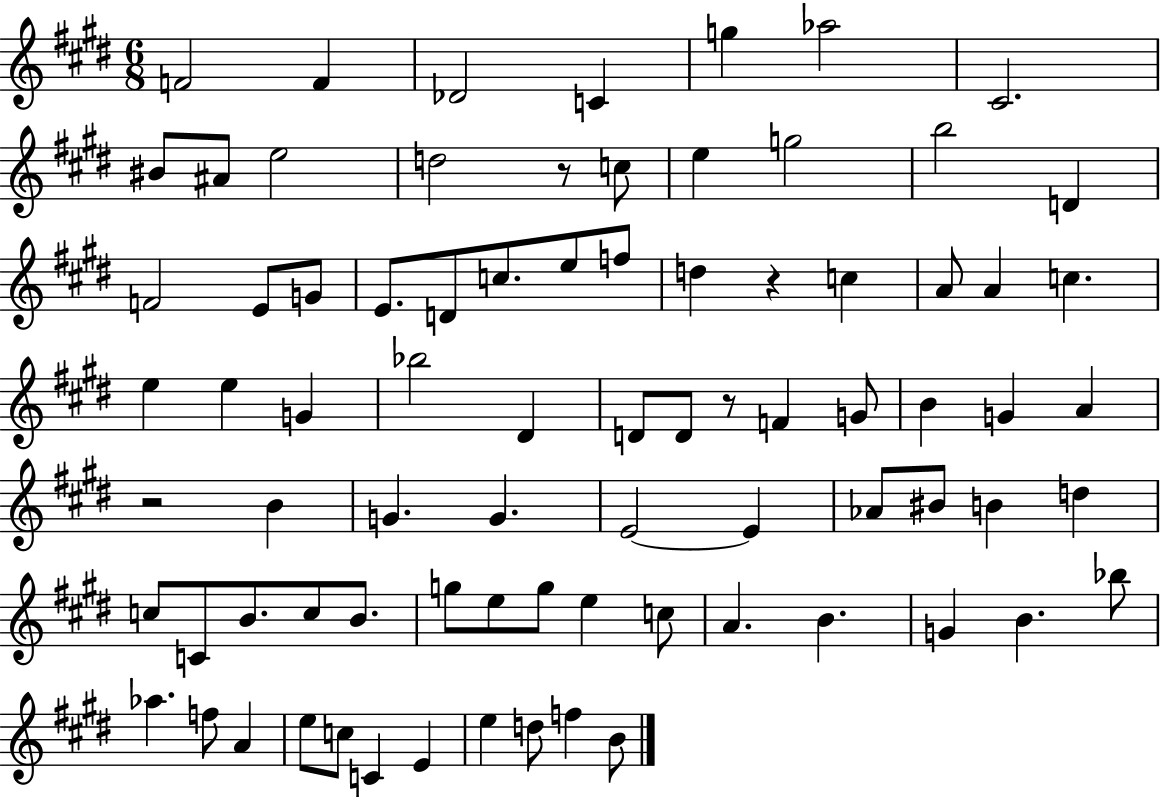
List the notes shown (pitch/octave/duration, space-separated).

F4/h F4/q Db4/h C4/q G5/q Ab5/h C#4/h. B#4/e A#4/e E5/h D5/h R/e C5/e E5/q G5/h B5/h D4/q F4/h E4/e G4/e E4/e. D4/e C5/e. E5/e F5/e D5/q R/q C5/q A4/e A4/q C5/q. E5/q E5/q G4/q Bb5/h D#4/q D4/e D4/e R/e F4/q G4/e B4/q G4/q A4/q R/h B4/q G4/q. G4/q. E4/h E4/q Ab4/e B#4/e B4/q D5/q C5/e C4/e B4/e. C5/e B4/e. G5/e E5/e G5/e E5/q C5/e A4/q. B4/q. G4/q B4/q. Bb5/e Ab5/q. F5/e A4/q E5/e C5/e C4/q E4/q E5/q D5/e F5/q B4/e